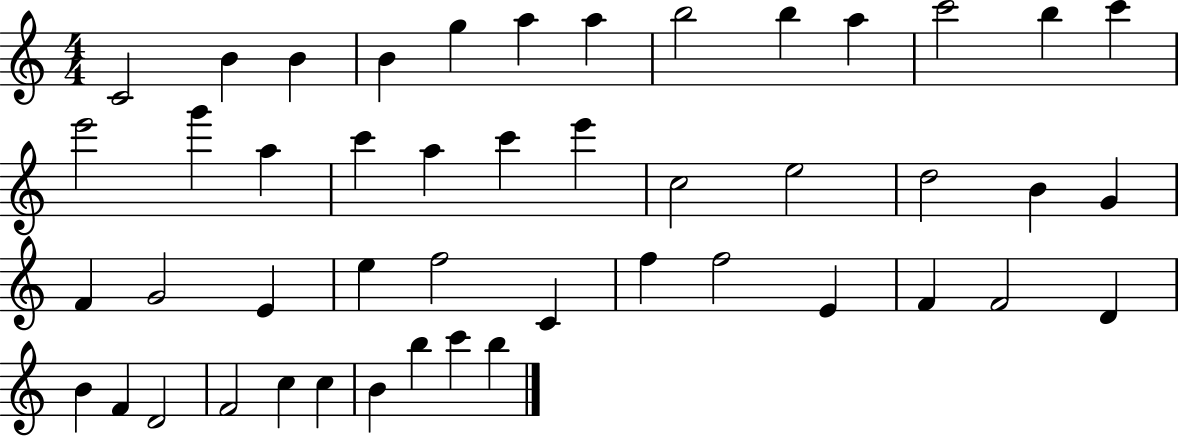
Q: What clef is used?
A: treble